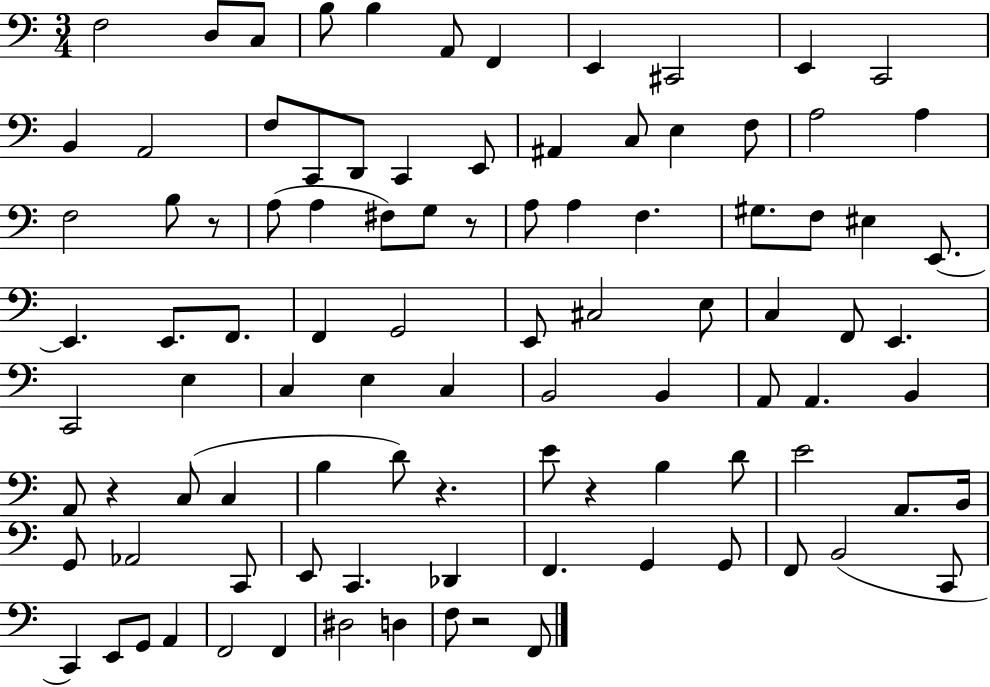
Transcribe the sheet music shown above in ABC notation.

X:1
T:
M:3/4
L:1/8
K:C clef=bass
F,4 D, C, | B, B,2 A,, F,,2 | E,,2 ^C,,4 | E,,2 C,,4 |
B,,2 A,,4 | F, C,, D,, C,,2 E,, | ^A,,2 C, E,2 F, | A,4 A,2 |
F,4 B, z | (A, A,2 ^F,) G, z | A, A,2 F,3 | ^G,3/2 F, ^E,2 =E,,3/2- |
E,,3 E,,3/2 F,,3/2 | F,,2 G,,4 | E,, ^C,4 E, | C,2 F,, E,,3 |
C,,4 E,2 | C,2 E,2 C,2 | B,,4 B,,2 | A,, A,,3 B,,2 |
A,, z2 (C, C,2 | B,2 D) z3 | E z2 B,2 D | E4 A,,3/2 B,,/2 |
G,, _A,,4 C,, | E,, C,,3 _D,,2 | F,,3 G,,2 G,, | F,, (B,,4 C,, |
C,,2) E,, G,, A,,2 | F,,4 F,,2 | ^D,4 =D,2 | F, z4 F,, |]